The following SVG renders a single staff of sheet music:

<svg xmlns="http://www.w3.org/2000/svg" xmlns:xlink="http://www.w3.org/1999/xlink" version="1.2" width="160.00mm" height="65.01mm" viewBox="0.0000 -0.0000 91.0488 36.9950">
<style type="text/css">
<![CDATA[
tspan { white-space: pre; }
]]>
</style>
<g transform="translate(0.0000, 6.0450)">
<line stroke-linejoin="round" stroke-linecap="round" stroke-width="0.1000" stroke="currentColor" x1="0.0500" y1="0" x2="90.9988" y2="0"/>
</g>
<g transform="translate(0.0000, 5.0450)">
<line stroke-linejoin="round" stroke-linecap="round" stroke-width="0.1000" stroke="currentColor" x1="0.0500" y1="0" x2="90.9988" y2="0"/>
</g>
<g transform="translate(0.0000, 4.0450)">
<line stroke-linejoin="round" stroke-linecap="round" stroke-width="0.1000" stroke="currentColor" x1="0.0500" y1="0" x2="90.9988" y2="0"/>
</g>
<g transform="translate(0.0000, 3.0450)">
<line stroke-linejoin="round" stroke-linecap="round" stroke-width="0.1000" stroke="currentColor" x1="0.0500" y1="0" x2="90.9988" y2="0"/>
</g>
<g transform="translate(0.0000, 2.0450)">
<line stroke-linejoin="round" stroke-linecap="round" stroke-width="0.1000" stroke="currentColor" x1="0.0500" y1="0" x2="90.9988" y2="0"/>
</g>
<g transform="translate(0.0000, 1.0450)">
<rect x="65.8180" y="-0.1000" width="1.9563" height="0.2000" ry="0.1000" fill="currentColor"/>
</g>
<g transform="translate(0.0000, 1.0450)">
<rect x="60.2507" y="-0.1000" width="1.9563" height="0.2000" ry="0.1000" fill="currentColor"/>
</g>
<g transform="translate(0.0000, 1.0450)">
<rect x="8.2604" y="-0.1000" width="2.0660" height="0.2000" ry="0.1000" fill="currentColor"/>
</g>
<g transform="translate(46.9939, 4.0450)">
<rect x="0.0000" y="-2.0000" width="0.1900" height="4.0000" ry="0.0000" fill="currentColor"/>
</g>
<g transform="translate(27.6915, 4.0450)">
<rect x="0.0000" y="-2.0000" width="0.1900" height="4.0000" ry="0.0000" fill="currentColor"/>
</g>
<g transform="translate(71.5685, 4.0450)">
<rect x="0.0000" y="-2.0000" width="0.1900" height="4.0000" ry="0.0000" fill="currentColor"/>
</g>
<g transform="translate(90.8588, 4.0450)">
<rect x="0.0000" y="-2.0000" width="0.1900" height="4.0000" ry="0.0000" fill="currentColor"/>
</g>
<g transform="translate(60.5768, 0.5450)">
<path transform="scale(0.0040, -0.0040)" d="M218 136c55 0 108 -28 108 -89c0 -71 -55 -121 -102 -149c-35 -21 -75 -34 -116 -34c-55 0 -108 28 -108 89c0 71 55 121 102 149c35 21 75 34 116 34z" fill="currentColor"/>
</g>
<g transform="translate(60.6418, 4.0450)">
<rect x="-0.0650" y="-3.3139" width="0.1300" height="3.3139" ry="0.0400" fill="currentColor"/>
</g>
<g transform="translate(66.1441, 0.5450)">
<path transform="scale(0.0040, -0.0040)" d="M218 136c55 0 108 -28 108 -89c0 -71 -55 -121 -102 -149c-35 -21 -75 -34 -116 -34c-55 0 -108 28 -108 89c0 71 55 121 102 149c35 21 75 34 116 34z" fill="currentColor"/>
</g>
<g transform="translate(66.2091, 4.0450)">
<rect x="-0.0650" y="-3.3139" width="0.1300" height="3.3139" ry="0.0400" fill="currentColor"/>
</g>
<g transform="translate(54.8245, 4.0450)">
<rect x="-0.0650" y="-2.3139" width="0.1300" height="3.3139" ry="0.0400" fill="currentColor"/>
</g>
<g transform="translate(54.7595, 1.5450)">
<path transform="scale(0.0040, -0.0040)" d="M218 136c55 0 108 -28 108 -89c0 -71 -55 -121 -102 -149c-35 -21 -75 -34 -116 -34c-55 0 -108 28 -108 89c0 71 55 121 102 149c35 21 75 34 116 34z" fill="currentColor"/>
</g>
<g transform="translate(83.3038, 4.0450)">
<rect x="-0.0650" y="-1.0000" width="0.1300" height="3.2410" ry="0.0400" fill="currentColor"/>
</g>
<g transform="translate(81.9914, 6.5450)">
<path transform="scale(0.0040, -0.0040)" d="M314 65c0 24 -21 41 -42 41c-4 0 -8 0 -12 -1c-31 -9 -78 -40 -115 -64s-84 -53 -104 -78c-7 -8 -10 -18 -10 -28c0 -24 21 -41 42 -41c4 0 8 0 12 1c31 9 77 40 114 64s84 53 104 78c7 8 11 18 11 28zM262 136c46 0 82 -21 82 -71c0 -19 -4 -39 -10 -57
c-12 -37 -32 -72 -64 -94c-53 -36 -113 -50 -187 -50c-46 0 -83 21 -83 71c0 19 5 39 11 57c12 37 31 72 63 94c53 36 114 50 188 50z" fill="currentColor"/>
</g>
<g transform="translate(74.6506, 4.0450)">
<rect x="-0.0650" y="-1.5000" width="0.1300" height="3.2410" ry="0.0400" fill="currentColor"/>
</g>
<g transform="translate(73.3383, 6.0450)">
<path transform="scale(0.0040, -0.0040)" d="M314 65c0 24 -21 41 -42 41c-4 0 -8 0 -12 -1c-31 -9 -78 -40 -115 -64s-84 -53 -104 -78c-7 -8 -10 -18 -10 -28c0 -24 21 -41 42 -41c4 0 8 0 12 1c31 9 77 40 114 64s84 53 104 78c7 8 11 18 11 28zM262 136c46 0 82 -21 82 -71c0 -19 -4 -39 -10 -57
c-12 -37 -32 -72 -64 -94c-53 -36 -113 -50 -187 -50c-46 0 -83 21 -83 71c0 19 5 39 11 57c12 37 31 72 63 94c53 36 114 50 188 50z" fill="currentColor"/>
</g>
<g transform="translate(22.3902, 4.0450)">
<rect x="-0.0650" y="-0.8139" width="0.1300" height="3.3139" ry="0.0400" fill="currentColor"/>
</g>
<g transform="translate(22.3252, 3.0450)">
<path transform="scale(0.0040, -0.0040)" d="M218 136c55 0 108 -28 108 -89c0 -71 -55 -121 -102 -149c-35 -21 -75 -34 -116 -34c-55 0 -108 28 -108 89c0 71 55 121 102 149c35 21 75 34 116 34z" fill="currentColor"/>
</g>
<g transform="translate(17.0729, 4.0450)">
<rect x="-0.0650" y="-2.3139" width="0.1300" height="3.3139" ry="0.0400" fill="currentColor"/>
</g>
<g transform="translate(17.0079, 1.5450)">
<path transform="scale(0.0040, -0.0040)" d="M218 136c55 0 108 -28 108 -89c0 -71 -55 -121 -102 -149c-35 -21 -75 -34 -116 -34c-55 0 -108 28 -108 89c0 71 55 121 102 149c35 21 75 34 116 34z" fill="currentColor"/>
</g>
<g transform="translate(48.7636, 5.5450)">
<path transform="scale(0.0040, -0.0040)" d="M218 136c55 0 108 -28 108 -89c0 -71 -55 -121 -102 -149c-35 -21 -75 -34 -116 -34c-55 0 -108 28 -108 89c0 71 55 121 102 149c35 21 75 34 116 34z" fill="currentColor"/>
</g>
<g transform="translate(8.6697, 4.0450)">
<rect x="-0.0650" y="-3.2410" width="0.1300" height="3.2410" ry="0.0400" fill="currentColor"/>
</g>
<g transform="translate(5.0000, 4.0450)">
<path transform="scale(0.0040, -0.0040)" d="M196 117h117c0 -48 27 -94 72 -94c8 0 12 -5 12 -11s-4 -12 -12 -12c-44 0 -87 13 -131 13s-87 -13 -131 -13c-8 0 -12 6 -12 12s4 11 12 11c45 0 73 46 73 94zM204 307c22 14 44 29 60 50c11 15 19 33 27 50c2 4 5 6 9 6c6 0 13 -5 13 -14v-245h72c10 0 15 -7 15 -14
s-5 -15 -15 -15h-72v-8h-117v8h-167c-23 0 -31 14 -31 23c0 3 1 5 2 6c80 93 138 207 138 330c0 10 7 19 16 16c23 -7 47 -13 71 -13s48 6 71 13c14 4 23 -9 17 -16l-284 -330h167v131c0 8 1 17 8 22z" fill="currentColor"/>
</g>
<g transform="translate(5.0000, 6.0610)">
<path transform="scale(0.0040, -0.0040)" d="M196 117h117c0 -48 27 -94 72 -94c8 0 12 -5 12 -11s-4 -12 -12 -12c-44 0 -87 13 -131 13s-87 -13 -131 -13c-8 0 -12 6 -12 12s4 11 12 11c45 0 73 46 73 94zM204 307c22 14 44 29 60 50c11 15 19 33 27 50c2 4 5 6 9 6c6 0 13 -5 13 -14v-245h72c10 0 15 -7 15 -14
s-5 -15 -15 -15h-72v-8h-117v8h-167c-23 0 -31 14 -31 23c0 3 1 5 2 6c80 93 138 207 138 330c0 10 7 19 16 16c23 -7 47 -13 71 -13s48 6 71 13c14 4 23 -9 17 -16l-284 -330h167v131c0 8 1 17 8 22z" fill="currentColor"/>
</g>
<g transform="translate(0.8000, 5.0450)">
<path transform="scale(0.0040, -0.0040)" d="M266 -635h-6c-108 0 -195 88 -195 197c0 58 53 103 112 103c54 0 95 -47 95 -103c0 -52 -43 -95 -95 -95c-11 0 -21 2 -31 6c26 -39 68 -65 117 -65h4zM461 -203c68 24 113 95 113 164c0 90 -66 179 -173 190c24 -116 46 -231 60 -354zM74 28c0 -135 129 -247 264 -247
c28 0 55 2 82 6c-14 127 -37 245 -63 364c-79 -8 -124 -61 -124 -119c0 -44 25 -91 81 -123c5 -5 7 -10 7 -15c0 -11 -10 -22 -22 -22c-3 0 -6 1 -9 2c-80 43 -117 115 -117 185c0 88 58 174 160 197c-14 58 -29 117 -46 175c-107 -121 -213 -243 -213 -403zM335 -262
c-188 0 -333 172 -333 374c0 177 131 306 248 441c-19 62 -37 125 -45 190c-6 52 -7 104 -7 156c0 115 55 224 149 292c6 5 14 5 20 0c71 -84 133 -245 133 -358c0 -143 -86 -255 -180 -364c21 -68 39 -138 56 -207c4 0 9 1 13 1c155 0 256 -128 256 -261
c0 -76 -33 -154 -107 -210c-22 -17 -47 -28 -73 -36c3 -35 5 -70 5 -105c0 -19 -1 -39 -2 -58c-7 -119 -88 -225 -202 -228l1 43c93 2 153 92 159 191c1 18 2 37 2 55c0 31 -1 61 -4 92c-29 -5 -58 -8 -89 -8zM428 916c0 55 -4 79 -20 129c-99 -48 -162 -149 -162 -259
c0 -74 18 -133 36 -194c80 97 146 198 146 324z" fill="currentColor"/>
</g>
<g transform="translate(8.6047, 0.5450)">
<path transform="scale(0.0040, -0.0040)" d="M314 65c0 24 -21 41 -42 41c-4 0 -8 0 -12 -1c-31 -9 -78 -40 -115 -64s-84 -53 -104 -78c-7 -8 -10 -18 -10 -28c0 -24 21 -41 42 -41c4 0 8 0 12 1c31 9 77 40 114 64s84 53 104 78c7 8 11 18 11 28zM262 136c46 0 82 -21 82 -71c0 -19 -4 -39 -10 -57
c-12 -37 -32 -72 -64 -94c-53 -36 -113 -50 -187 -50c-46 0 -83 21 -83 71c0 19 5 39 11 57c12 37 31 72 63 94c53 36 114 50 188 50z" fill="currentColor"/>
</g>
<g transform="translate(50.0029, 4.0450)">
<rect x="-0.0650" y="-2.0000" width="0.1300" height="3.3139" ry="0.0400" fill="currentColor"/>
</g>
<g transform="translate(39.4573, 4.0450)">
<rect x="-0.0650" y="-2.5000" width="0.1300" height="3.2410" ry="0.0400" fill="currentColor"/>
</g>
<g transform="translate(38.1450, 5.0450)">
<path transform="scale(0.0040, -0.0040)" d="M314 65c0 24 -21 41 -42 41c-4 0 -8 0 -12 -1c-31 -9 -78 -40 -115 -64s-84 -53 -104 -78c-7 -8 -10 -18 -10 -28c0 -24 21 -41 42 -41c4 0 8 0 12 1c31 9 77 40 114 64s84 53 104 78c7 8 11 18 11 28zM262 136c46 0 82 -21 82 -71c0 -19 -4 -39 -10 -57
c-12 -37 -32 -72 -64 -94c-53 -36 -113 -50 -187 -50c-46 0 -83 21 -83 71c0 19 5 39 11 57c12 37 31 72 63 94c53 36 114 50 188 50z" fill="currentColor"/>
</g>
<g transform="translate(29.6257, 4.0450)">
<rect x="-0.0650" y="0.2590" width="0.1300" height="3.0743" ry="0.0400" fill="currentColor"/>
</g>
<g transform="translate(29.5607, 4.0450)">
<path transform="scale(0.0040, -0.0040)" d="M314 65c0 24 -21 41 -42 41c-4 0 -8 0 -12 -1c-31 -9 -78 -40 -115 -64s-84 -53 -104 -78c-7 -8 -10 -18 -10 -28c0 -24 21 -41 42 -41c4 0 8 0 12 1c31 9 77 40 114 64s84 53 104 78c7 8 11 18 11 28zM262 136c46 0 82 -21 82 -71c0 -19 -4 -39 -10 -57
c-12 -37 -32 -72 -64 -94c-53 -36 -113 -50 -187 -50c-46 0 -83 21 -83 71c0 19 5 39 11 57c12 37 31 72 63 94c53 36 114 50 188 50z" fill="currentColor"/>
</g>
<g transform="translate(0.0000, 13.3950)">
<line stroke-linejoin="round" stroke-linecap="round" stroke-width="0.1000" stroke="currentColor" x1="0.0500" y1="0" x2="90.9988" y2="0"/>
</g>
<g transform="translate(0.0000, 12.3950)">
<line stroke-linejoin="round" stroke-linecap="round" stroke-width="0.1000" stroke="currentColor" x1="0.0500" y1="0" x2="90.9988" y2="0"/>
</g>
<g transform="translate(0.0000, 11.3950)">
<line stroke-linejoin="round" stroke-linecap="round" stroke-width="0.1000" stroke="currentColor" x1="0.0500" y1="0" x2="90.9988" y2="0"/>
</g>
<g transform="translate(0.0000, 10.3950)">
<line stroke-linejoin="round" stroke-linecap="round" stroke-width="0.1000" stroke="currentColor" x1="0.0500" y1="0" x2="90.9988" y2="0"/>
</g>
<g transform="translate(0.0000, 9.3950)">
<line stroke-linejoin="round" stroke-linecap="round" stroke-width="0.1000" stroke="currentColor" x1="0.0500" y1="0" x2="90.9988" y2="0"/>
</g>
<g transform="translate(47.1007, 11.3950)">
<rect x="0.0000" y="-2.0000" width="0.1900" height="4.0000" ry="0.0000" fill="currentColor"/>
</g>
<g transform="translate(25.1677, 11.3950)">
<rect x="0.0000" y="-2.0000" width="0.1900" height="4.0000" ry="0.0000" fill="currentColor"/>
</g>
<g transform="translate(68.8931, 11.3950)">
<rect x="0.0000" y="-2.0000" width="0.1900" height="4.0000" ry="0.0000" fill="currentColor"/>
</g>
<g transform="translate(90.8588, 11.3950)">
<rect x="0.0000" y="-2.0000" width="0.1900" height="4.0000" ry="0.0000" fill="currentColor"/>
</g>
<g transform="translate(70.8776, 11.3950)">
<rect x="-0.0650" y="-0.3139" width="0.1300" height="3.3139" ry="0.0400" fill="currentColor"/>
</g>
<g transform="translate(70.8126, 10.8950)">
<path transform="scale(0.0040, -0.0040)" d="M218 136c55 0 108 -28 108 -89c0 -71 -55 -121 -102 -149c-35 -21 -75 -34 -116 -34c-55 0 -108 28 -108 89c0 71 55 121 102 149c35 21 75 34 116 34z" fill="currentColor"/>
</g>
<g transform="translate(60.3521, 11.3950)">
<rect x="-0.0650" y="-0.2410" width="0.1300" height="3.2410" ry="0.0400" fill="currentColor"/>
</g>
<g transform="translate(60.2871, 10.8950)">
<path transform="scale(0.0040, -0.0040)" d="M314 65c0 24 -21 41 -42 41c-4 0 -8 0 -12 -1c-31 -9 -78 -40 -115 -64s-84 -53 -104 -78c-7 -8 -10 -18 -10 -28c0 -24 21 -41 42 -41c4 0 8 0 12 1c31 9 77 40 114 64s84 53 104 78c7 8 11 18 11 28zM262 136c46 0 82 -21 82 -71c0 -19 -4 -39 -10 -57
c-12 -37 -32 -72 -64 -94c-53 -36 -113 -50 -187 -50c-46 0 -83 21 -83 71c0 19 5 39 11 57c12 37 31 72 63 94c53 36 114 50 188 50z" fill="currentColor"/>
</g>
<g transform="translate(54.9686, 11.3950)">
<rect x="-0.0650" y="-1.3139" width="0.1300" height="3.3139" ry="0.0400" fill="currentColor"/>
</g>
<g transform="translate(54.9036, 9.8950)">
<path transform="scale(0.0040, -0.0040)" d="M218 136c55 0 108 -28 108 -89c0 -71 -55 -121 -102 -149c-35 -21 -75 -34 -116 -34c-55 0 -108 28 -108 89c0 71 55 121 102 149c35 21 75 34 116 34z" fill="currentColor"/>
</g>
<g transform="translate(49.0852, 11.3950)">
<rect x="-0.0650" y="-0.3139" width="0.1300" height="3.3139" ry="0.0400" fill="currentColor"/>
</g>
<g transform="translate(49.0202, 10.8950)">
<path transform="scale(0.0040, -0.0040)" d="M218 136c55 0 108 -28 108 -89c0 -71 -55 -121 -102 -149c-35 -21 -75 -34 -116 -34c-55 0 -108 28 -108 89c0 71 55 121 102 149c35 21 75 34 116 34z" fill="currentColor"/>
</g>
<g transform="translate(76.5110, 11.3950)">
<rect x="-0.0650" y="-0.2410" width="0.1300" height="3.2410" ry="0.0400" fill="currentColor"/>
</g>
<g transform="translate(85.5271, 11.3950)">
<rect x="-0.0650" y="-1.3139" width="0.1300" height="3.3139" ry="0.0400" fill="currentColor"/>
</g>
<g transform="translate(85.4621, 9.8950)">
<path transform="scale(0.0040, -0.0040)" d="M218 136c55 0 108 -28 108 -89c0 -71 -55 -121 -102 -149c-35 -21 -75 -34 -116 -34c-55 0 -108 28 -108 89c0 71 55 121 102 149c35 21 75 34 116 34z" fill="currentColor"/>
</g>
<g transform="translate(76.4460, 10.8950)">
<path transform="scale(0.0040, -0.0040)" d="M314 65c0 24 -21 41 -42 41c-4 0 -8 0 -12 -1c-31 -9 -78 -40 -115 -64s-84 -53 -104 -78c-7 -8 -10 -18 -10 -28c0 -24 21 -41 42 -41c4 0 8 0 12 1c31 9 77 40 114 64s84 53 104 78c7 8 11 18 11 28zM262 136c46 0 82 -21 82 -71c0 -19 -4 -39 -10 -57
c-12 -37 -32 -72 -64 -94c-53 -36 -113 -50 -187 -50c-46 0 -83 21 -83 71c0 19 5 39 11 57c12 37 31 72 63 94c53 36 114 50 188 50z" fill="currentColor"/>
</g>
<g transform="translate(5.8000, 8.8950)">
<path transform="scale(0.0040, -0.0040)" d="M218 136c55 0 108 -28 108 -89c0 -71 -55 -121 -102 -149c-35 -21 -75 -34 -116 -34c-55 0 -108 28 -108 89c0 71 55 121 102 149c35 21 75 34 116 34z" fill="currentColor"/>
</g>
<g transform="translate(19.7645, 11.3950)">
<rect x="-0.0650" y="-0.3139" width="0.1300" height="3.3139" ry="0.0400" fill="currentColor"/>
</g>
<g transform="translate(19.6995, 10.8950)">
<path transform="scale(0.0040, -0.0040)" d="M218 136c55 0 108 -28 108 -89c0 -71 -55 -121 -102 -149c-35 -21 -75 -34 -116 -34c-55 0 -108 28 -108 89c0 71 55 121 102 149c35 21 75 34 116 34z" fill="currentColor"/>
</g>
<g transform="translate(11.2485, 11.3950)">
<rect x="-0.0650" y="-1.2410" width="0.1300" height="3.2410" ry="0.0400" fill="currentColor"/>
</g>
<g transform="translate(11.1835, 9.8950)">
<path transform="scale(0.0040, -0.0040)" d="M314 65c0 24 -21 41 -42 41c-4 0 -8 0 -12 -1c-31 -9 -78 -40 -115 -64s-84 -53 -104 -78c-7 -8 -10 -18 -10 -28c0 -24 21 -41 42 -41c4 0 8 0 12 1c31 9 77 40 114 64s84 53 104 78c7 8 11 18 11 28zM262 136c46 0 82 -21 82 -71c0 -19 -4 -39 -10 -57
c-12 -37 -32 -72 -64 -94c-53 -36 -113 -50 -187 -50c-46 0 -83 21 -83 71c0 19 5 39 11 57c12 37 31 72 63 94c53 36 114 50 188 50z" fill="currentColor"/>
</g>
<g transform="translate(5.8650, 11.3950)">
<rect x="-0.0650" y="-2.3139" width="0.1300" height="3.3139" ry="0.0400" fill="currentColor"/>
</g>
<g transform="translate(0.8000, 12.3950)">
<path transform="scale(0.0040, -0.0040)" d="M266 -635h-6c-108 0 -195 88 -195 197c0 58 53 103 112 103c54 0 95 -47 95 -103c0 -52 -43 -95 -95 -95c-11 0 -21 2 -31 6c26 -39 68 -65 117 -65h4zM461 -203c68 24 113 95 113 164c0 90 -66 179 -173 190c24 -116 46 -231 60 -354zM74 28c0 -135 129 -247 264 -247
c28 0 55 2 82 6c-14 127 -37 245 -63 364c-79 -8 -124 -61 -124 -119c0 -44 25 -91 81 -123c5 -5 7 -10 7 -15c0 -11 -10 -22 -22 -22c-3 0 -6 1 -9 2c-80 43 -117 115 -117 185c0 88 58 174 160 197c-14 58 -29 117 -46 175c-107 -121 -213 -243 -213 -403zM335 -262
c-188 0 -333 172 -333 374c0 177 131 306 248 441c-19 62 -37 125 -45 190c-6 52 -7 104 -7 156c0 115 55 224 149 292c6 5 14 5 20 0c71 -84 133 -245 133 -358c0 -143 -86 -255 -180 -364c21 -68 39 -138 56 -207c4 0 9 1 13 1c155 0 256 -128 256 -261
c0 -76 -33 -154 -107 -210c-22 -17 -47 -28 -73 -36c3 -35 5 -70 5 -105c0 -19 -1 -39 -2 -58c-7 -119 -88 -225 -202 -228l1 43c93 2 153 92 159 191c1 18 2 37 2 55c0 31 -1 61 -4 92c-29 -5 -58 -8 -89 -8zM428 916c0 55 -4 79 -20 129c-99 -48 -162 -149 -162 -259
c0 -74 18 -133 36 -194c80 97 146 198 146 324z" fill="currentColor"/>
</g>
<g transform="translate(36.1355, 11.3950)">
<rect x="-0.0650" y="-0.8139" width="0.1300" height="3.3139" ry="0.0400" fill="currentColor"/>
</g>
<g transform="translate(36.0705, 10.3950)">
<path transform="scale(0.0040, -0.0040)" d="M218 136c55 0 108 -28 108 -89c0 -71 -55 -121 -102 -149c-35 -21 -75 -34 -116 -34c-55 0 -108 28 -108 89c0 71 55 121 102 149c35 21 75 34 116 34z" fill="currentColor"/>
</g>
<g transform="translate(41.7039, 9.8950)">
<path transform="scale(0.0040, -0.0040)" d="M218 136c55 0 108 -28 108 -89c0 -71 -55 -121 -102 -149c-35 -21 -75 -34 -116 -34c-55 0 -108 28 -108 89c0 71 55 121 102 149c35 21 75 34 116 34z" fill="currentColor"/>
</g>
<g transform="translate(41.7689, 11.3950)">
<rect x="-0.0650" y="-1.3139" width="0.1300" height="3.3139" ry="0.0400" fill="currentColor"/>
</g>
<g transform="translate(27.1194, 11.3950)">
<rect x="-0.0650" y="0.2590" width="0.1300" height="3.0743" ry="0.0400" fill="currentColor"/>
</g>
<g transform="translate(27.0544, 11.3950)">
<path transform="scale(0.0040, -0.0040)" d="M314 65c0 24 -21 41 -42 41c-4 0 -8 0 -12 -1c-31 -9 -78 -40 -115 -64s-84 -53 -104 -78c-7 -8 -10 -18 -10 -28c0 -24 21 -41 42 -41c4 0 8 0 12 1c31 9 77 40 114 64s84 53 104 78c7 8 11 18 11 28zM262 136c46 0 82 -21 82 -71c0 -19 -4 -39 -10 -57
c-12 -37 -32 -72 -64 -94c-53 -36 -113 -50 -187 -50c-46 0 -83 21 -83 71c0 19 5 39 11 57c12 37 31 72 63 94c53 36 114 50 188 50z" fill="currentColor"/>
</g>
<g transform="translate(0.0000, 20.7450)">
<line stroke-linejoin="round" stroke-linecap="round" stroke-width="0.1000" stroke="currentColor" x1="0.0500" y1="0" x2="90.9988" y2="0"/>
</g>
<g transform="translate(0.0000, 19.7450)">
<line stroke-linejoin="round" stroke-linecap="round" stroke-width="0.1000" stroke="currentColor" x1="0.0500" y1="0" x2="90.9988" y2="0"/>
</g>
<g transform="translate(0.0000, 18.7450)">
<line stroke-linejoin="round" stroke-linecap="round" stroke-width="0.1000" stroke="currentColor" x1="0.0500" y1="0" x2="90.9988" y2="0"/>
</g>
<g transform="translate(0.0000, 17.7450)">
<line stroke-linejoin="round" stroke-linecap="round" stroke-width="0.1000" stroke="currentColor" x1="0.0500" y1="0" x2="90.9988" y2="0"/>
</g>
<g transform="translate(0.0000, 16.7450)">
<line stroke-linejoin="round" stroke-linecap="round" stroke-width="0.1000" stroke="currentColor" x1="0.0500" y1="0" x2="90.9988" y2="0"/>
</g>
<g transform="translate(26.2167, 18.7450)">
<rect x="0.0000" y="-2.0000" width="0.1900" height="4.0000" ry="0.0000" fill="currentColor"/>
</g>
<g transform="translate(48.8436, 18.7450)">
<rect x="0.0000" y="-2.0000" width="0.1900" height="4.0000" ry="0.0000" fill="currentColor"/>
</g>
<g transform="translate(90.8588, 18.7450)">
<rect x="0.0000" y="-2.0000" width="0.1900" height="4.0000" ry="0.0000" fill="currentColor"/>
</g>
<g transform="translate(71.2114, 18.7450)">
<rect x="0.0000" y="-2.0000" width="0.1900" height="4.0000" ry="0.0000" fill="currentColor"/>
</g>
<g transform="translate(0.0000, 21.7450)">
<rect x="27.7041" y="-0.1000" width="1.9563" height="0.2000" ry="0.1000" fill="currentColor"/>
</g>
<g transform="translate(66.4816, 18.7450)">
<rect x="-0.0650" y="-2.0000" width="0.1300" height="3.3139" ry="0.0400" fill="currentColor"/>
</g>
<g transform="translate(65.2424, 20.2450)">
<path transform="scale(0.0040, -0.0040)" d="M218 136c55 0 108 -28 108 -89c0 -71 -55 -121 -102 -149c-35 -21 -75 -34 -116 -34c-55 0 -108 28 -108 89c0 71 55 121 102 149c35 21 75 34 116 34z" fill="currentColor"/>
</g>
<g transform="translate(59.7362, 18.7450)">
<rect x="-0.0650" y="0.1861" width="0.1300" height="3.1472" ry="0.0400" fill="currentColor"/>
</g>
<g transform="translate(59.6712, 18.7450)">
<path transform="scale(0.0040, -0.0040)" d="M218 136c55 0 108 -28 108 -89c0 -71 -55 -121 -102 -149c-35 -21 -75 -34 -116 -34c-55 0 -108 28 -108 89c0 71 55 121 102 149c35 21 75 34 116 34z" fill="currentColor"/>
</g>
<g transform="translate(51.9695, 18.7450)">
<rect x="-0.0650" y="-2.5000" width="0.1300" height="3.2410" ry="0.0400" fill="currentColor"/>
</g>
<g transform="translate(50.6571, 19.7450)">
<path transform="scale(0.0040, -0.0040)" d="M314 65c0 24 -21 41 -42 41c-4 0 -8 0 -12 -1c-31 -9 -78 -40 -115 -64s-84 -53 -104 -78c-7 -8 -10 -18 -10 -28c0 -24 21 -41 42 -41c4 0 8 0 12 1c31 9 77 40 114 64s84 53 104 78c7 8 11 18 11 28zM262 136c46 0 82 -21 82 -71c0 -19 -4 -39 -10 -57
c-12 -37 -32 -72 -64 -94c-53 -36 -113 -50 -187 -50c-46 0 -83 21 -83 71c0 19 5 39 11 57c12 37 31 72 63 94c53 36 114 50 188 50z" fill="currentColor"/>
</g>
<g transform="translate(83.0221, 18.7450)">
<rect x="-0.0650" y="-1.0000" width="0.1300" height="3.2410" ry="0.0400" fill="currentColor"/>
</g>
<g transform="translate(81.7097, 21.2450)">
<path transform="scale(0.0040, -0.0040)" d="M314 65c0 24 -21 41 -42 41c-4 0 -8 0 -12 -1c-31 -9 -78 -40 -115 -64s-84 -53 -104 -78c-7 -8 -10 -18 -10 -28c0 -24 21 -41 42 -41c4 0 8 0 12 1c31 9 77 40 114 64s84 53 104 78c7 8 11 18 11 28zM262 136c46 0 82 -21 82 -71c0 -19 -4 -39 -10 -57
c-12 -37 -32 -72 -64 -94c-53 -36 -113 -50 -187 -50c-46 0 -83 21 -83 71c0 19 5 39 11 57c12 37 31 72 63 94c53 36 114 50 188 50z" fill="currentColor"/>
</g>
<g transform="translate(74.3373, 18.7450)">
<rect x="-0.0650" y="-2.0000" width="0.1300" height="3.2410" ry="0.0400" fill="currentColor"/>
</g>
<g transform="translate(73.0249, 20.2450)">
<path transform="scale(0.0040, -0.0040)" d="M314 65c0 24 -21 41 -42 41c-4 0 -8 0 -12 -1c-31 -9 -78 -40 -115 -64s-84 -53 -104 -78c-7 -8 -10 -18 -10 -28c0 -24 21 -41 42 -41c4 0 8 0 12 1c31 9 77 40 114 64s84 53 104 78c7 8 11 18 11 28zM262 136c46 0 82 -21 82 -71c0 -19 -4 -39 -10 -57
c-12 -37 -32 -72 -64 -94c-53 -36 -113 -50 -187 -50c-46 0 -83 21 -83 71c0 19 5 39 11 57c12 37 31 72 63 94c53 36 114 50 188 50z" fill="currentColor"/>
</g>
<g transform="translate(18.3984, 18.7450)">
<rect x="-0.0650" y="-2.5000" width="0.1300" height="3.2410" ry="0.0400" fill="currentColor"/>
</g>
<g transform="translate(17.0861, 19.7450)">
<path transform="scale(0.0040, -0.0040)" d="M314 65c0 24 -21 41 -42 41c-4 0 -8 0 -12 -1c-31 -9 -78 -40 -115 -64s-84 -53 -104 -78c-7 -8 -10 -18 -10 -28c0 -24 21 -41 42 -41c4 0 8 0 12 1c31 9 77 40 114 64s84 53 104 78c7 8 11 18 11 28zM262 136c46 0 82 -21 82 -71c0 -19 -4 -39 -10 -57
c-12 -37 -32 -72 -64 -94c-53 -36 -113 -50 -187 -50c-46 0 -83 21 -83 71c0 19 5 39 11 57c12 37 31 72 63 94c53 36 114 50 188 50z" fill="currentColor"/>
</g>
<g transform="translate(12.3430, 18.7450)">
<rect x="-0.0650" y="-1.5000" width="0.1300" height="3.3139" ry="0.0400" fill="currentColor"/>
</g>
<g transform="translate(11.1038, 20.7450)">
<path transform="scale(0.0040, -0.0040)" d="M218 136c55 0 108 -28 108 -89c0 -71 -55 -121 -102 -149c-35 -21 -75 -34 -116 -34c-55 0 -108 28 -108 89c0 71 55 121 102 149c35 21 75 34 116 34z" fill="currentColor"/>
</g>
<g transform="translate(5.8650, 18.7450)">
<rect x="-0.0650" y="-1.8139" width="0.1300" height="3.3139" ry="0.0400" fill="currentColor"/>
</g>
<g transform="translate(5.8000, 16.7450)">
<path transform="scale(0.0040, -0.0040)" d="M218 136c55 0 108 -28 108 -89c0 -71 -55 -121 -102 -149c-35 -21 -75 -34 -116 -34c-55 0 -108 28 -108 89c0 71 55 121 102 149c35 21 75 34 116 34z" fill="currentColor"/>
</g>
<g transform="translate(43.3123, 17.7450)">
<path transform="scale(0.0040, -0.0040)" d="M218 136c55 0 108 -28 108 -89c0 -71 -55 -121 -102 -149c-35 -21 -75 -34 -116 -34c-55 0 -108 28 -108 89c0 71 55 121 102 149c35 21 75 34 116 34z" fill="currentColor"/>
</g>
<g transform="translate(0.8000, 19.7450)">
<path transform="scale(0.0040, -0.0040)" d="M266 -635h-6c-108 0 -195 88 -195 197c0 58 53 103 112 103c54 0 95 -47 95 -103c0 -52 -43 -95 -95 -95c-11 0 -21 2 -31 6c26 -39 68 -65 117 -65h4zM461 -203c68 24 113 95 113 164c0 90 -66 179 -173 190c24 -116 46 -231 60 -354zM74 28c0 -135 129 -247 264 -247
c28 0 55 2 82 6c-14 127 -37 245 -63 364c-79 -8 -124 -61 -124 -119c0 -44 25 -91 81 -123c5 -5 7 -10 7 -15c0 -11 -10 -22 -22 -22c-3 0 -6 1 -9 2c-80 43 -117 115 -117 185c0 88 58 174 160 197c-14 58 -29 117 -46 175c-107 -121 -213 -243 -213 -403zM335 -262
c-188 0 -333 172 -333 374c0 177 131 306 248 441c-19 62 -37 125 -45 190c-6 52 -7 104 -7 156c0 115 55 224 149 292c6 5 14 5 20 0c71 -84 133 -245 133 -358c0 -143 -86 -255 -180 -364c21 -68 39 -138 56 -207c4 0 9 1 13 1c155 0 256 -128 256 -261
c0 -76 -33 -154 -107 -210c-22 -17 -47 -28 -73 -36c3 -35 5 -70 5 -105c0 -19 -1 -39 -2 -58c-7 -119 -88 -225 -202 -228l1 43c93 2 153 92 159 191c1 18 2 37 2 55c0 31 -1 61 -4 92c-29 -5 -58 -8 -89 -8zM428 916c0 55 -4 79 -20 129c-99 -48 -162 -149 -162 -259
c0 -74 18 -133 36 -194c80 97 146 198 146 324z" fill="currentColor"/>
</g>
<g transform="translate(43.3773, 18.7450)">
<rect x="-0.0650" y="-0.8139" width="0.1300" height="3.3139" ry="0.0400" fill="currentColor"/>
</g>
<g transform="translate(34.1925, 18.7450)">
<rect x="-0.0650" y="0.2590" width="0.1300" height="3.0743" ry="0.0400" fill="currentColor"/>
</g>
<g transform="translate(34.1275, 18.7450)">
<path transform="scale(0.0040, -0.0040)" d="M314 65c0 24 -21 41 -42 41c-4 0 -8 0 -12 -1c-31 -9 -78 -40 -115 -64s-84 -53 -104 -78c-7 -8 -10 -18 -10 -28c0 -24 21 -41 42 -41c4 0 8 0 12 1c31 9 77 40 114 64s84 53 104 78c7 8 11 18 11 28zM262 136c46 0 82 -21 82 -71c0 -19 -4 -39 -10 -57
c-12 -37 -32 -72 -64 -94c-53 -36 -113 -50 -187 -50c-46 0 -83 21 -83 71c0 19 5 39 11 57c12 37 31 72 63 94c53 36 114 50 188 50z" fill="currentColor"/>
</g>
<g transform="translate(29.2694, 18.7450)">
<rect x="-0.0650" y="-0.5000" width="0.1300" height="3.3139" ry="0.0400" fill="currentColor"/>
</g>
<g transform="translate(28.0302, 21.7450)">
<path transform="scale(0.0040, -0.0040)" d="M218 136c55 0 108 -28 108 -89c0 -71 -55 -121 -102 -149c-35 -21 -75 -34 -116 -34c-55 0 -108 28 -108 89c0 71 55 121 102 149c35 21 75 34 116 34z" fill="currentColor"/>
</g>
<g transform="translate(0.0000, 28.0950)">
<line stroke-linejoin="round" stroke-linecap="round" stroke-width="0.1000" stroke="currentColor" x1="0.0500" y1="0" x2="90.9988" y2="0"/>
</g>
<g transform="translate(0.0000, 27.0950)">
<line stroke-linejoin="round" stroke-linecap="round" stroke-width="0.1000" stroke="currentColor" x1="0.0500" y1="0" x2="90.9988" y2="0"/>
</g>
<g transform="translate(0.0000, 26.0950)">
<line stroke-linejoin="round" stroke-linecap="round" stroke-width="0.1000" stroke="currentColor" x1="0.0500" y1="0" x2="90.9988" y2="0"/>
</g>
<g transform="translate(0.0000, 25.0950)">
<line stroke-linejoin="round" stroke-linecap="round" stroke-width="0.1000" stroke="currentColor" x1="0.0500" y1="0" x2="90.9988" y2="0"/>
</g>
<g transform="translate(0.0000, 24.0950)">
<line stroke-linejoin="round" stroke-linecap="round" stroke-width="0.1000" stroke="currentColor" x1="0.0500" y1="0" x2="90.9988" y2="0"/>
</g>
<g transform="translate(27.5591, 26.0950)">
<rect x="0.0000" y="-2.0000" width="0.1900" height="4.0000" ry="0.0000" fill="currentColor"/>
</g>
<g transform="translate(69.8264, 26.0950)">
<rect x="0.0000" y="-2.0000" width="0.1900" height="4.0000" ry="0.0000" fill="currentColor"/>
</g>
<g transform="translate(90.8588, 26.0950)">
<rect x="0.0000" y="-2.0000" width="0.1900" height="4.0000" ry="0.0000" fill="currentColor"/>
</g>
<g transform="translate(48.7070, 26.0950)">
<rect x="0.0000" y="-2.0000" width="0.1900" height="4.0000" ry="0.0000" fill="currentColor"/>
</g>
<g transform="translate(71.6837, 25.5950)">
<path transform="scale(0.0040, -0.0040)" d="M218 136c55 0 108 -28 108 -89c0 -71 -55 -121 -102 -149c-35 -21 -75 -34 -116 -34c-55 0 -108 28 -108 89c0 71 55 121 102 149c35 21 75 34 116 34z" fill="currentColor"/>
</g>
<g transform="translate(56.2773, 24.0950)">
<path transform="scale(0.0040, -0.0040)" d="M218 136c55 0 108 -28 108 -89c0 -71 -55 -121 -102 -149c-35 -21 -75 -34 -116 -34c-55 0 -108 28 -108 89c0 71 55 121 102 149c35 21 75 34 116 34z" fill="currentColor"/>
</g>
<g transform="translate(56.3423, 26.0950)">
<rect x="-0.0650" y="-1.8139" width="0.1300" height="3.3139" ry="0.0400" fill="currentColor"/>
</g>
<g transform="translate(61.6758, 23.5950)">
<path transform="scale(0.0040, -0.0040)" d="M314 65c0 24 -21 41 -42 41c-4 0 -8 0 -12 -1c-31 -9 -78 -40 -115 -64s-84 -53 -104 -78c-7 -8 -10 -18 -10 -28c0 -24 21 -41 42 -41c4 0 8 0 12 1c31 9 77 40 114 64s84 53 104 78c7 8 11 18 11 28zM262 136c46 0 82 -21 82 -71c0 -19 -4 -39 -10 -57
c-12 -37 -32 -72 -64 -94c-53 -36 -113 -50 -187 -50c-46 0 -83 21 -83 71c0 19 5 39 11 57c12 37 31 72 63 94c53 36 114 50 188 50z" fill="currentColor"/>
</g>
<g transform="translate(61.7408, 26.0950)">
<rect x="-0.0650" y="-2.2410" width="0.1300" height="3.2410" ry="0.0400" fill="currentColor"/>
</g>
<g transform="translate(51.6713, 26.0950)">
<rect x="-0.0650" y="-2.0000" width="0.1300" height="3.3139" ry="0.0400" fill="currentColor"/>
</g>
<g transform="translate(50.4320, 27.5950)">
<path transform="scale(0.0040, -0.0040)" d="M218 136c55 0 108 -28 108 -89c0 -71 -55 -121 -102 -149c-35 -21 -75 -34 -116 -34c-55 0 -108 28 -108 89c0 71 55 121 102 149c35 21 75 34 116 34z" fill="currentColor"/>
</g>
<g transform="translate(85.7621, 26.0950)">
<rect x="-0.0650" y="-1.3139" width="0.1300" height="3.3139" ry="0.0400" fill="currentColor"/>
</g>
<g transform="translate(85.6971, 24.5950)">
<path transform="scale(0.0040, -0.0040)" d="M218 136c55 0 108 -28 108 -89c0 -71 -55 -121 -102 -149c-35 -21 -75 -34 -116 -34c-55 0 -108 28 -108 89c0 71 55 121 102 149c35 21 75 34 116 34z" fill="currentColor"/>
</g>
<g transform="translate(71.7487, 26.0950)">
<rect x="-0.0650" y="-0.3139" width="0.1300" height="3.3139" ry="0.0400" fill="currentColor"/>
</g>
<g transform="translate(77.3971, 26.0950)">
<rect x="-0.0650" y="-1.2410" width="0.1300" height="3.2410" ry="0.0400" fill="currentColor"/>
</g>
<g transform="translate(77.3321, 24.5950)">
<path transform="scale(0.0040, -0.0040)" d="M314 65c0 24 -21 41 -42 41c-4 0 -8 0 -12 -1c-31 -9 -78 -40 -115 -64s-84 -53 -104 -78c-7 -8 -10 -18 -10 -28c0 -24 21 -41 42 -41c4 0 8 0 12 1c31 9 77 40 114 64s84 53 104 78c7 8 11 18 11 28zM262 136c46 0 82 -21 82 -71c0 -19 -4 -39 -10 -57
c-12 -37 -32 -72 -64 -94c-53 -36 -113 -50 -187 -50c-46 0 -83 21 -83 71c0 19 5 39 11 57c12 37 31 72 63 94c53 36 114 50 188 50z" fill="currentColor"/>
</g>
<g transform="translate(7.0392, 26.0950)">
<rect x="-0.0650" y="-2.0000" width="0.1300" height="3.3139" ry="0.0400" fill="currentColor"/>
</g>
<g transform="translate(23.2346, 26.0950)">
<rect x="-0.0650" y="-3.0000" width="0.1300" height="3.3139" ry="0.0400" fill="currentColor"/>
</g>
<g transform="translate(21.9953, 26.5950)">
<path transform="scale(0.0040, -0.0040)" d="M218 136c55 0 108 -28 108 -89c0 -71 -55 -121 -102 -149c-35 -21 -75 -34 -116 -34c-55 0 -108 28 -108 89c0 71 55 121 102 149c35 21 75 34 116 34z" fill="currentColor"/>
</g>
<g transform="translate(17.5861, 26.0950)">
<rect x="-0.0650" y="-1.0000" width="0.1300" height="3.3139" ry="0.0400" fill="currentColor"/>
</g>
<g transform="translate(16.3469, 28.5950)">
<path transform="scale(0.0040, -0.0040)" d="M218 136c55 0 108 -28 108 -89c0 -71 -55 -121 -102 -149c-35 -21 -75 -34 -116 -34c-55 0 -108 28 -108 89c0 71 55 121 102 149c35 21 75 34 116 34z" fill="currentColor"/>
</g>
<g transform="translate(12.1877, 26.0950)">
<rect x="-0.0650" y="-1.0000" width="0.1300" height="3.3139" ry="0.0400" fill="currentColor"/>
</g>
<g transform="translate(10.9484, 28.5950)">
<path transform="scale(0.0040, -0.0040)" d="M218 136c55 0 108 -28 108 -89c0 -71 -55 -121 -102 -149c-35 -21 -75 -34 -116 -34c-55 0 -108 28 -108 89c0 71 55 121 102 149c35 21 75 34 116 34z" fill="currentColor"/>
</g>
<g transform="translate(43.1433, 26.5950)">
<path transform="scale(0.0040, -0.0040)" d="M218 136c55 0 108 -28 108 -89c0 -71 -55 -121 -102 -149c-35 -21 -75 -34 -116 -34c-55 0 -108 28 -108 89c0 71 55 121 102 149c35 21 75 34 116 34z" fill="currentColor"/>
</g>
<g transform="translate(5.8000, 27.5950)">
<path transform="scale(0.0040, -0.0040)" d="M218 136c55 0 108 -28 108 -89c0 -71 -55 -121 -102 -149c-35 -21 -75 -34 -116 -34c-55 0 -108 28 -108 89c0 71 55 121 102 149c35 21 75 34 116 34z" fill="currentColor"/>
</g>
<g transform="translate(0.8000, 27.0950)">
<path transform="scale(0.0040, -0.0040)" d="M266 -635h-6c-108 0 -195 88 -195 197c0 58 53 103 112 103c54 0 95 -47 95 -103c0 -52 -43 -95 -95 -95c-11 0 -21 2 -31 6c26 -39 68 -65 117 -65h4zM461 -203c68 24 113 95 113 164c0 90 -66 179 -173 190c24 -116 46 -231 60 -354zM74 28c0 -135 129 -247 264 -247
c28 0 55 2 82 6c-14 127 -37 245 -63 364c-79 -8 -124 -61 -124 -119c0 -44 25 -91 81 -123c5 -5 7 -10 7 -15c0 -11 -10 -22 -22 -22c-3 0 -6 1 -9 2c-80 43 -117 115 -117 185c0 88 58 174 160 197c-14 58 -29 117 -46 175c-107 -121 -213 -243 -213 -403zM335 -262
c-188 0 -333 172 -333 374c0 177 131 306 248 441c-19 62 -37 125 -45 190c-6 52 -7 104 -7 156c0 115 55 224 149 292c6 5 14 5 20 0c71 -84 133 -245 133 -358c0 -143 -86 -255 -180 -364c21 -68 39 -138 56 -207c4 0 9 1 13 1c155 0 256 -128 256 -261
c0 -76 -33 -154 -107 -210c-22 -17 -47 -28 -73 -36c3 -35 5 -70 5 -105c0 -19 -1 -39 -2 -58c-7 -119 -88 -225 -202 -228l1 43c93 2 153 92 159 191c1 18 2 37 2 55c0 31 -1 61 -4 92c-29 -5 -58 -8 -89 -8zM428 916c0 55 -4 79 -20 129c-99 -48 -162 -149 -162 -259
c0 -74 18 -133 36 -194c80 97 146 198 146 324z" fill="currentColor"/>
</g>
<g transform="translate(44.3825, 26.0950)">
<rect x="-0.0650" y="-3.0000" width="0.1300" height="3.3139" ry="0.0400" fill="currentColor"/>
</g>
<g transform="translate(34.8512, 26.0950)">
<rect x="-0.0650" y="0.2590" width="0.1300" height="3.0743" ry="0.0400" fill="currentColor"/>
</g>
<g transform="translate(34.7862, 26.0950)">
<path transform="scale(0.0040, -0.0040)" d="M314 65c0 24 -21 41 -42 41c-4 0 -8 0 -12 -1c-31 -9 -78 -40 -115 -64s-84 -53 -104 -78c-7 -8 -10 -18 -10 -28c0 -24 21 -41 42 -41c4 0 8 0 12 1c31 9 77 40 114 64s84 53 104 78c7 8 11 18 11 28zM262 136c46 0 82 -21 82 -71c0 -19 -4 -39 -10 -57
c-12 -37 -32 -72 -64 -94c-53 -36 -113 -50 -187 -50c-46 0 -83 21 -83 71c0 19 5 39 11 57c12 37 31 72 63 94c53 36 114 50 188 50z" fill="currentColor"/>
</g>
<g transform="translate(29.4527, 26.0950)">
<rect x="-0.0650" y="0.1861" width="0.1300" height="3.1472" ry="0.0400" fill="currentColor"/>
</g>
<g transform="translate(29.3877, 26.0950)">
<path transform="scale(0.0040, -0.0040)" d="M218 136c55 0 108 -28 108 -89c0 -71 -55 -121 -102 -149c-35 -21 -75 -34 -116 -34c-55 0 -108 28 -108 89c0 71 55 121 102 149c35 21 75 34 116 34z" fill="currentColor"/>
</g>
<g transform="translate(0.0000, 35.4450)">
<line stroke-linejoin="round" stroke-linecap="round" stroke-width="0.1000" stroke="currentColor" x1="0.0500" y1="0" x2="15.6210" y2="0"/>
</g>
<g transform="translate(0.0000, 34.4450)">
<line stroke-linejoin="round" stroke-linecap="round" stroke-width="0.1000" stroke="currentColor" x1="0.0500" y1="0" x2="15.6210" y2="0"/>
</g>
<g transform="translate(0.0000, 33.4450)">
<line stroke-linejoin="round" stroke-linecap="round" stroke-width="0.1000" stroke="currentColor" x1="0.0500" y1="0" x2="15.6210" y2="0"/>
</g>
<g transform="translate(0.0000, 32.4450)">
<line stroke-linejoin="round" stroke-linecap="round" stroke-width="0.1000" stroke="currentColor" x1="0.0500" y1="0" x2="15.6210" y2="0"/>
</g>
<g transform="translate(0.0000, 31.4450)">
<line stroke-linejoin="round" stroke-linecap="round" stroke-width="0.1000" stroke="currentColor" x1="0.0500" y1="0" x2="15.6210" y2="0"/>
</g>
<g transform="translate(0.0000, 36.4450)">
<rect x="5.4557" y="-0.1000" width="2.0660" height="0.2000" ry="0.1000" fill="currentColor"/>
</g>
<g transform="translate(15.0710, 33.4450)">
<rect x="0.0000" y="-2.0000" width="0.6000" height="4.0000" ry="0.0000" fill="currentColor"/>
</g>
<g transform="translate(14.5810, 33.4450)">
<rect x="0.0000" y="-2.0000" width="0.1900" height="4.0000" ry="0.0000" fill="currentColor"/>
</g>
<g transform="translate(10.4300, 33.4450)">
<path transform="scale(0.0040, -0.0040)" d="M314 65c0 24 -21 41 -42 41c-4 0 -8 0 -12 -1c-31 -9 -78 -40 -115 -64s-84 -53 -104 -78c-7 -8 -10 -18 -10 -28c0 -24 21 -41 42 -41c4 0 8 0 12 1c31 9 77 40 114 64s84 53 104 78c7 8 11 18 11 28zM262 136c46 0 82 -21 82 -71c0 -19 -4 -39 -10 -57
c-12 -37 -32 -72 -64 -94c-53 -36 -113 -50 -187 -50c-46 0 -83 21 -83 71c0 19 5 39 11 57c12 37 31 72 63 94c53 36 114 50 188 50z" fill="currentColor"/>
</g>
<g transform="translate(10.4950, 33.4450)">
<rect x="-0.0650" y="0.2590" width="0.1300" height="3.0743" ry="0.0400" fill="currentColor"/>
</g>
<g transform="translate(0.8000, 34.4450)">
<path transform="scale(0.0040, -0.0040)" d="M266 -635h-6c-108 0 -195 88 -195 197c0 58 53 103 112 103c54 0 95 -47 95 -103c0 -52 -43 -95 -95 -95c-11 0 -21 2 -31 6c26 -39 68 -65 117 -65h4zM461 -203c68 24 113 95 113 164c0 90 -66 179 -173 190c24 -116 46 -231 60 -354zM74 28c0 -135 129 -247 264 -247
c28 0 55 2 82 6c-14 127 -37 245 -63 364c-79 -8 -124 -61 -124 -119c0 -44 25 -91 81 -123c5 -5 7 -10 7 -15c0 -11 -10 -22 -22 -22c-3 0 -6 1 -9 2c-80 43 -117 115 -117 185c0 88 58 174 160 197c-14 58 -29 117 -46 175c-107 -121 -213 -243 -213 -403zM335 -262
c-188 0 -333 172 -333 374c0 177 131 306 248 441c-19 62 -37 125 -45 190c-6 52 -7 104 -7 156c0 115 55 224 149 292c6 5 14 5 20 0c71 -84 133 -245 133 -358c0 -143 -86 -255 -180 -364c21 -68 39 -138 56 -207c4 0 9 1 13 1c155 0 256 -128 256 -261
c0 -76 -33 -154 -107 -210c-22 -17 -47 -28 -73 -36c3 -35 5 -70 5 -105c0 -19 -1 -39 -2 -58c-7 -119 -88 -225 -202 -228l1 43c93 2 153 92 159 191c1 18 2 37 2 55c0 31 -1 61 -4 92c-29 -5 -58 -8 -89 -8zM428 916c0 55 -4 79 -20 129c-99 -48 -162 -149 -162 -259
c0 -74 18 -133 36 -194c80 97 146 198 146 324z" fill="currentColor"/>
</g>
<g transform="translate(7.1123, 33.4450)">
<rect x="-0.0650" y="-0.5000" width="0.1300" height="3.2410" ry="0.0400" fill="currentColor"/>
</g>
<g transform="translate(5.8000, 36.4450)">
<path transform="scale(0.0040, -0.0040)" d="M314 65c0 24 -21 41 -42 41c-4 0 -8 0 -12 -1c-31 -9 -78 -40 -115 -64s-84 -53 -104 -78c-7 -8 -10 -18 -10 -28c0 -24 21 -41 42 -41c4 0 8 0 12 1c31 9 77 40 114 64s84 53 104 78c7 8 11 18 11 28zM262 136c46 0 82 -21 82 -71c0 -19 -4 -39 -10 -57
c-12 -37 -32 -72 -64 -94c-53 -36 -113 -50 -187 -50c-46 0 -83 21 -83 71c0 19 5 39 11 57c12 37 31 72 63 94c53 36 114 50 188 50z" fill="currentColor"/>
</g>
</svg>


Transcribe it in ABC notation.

X:1
T:
M:4/4
L:1/8
K:C
b4 g2 d2 | B4 G4 | F2 g2 b2 b2 | E4 D4 |
g2 e4 c2 | B4 d2 e2 | c2 e2 c4 | c2 c4 e2 |
f2 E2 G4 | C2 B4 d2 | G4 B2 F2 | F4 D4 |
F2 D2 D2 A2 | B2 B4 A2 | F2 f2 g4 | c2 e4 e2 |
C4 B4 |]